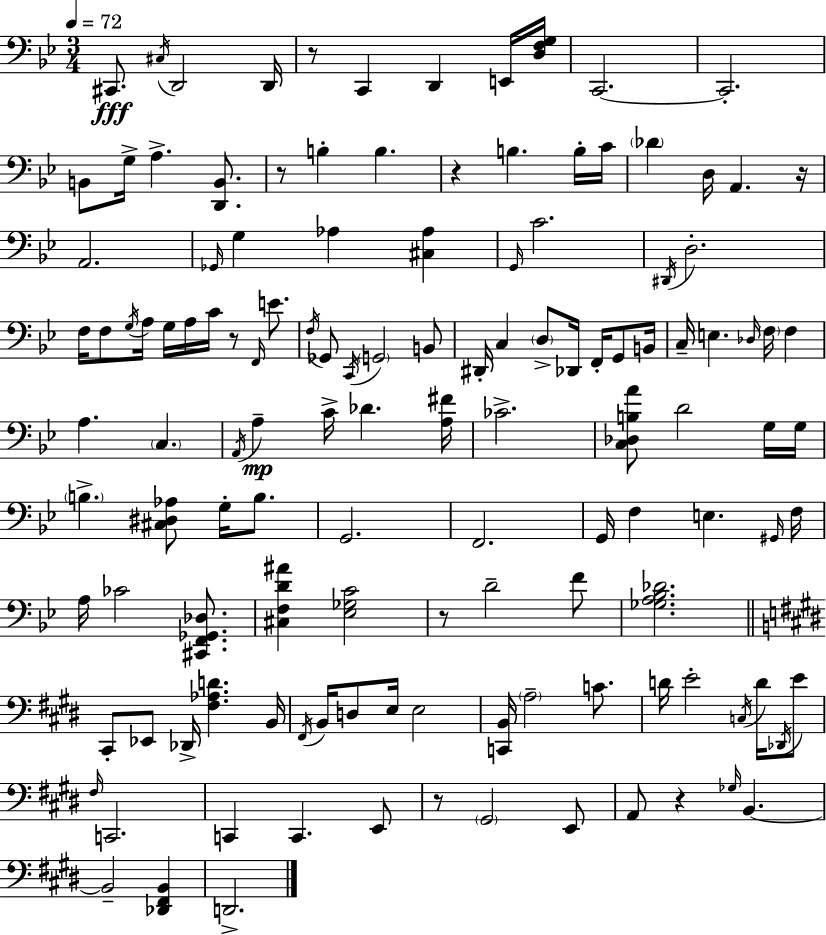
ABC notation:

X:1
T:
M:3/4
L:1/8
Q:1/4=72
K:Bb clef=bass
!fff!^C,,3/2 {/^C,/2} D,,4 D,,/2 | z C,,2 D,,2 =E,,/2 [D,F,G,]/2 | C,,6- | .C,,6 |
=B,, !accent!G,/2 !accent!A,3 [D,,=B,,]3/2 | z .=B,2 =B,3 | z2 =B,3 .=B,/2 C/2 | _D2 =D,/2 A,,3 z/2 |
A,,6 | {_G,,/2} =G,2 _A,2 [^C,_A,]2 | {G,,/2} C6 | {/^D,,/2} .=D,6 |
F,/2 F, {/G,/2} A,/2 G,/2 A,/2 C/2 z {F,,/2} =E3/2 | {/F,/2} _G,, {/C,,/2} =G,,4 =B,, | .^D,,/2 C,2 !accent!=D, _D,,/2 .F,,/2 G,, =B,,/2 | !tenuto!C,/2 =E,3 {_D,/2} F,/2 F,2 |
A,3 C,3 | {/A,,/2} !mp!!tenuto!A,2 !accent!C/2 _D3 [A,^F]/2 | !accent!_C6 | [C,_D,=B,A] =D4 G,/2 G,/2 |
!accent!=B,3 [^C,^D,_A,] .G,/2 =B,3/2 | G,,6 | F,,6 | G,,/2 F,2 =E,3 {^G,,/2} F,/2 |
A,/2 _C4 [^C,,F,,_G,,_D,]3/2 | [^C,F,D^A]2 [E,_G,=C]4 | z !tenuto!D4 F | [_G,A,B,_D]6 ||
K:E clef=bass
.C,, _E,, !accent!_D,,/2 [F,_A,=D]3 B,,/2 | {/F,,/2} B,,/2 =D, E,/2 E,4 | [=C,,B,,]/2 !tenuto!A,4 =C3/2 | =D/2 .E4 {/=C,/2} =D/2 {/_D,,/2} E |
{F,/2} =C,,6 | =C,,2 =C,,3 E,, | z G,,4 E,, | A,, z2 {_G,/2} B,,3- |
!tenuto!B,,4 [_D,,F,,B,,]2 | !accent!=D,,6 |]